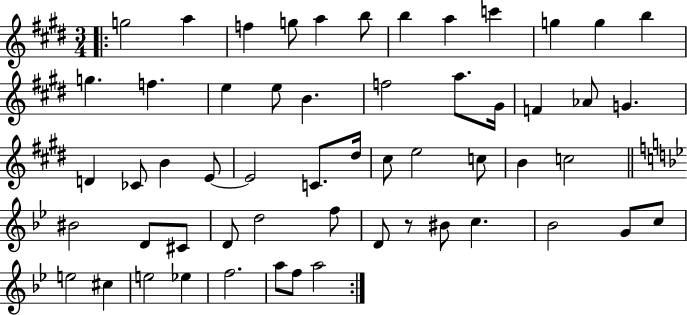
{
  \clef treble
  \numericTimeSignature
  \time 3/4
  \key e \major
  \repeat volta 2 { \bar ".|:" g''2 a''4 | f''4 g''8 a''4 b''8 | b''4 a''4 c'''4 | g''4 g''4 b''4 | \break g''4. f''4. | e''4 e''8 b'4. | f''2 a''8. gis'16 | f'4 aes'8 g'4. | \break d'4 ces'8 b'4 e'8~ | e'2 c'8. dis''16 | cis''8 e''2 c''8 | b'4 c''2 | \break \bar "||" \break \key g \minor bis'2 d'8 cis'8 | d'8 d''2 f''8 | d'8 r8 bis'8 c''4. | bes'2 g'8 c''8 | \break e''2 cis''4 | e''2 ees''4 | f''2. | a''8 f''8 a''2 | \break }
}